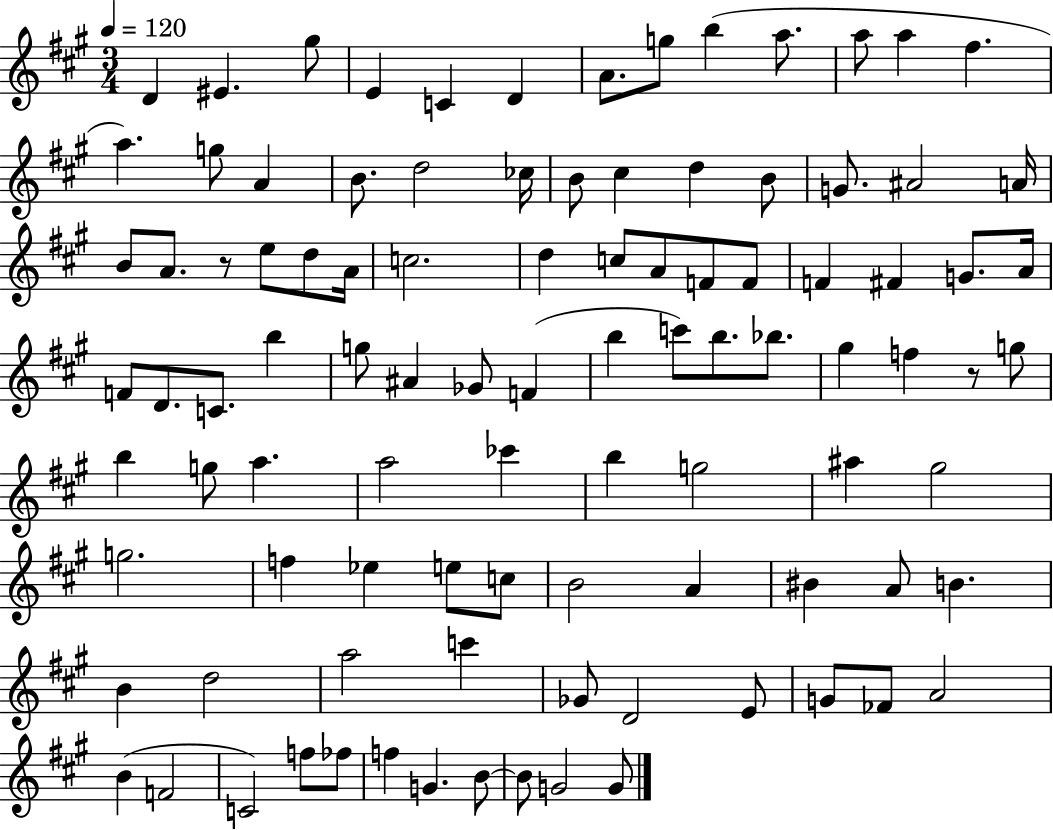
{
  \clef treble
  \numericTimeSignature
  \time 3/4
  \key a \major
  \tempo 4 = 120
  d'4 eis'4. gis''8 | e'4 c'4 d'4 | a'8. g''8 b''4( a''8. | a''8 a''4 fis''4. | \break a''4.) g''8 a'4 | b'8. d''2 ces''16 | b'8 cis''4 d''4 b'8 | g'8. ais'2 a'16 | \break b'8 a'8. r8 e''8 d''8 a'16 | c''2. | d''4 c''8 a'8 f'8 f'8 | f'4 fis'4 g'8. a'16 | \break f'8 d'8. c'8. b''4 | g''8 ais'4 ges'8 f'4( | b''4 c'''8) b''8. bes''8. | gis''4 f''4 r8 g''8 | \break b''4 g''8 a''4. | a''2 ces'''4 | b''4 g''2 | ais''4 gis''2 | \break g''2. | f''4 ees''4 e''8 c''8 | b'2 a'4 | bis'4 a'8 b'4. | \break b'4 d''2 | a''2 c'''4 | ges'8 d'2 e'8 | g'8 fes'8 a'2 | \break b'4( f'2 | c'2) f''8 fes''8 | f''4 g'4. b'8~ | b'8 g'2 g'8 | \break \bar "|."
}